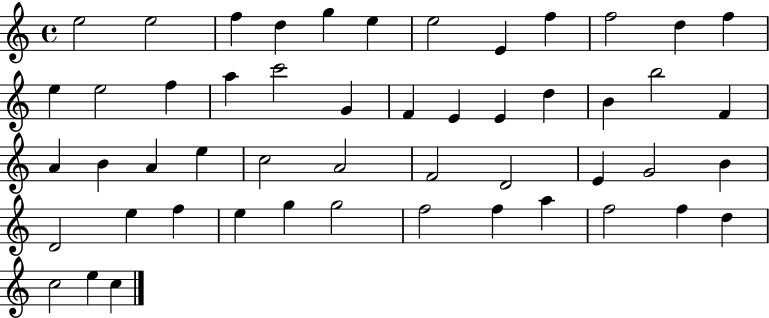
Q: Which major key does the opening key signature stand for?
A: C major